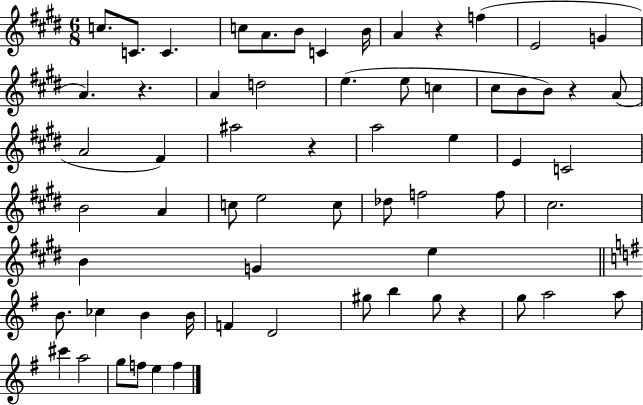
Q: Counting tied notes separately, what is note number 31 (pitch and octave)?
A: A4